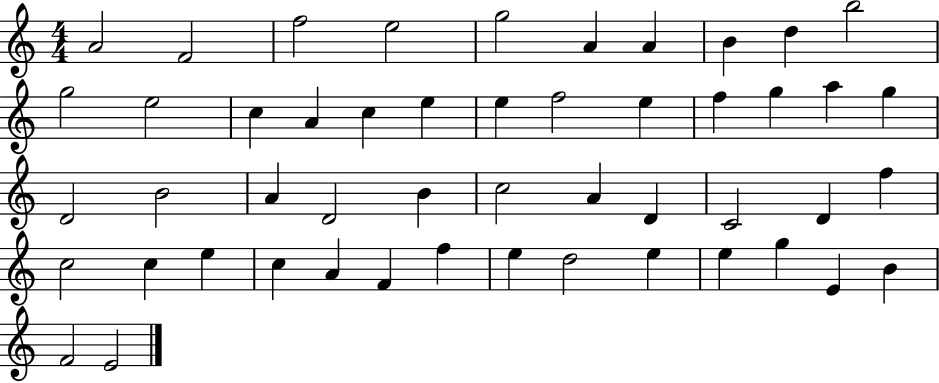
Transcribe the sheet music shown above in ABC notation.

X:1
T:
M:4/4
L:1/8
K:C
A4 F4 | f4 e4 | g4 A2 A2 | B2 d2 b4 |
g4 e4 | c2 A2 c2 e2 | e2 f4 e2 | f2 g2 a2 g2 |
D4 B4 | A2 D4 B2 | c4 A2 D2 | C4 D2 f2 |
c4 c2 e2 | c2 A2 F2 f2 | e2 d4 e2 | e2 g2 E2 B2 |
F4 E4 |]